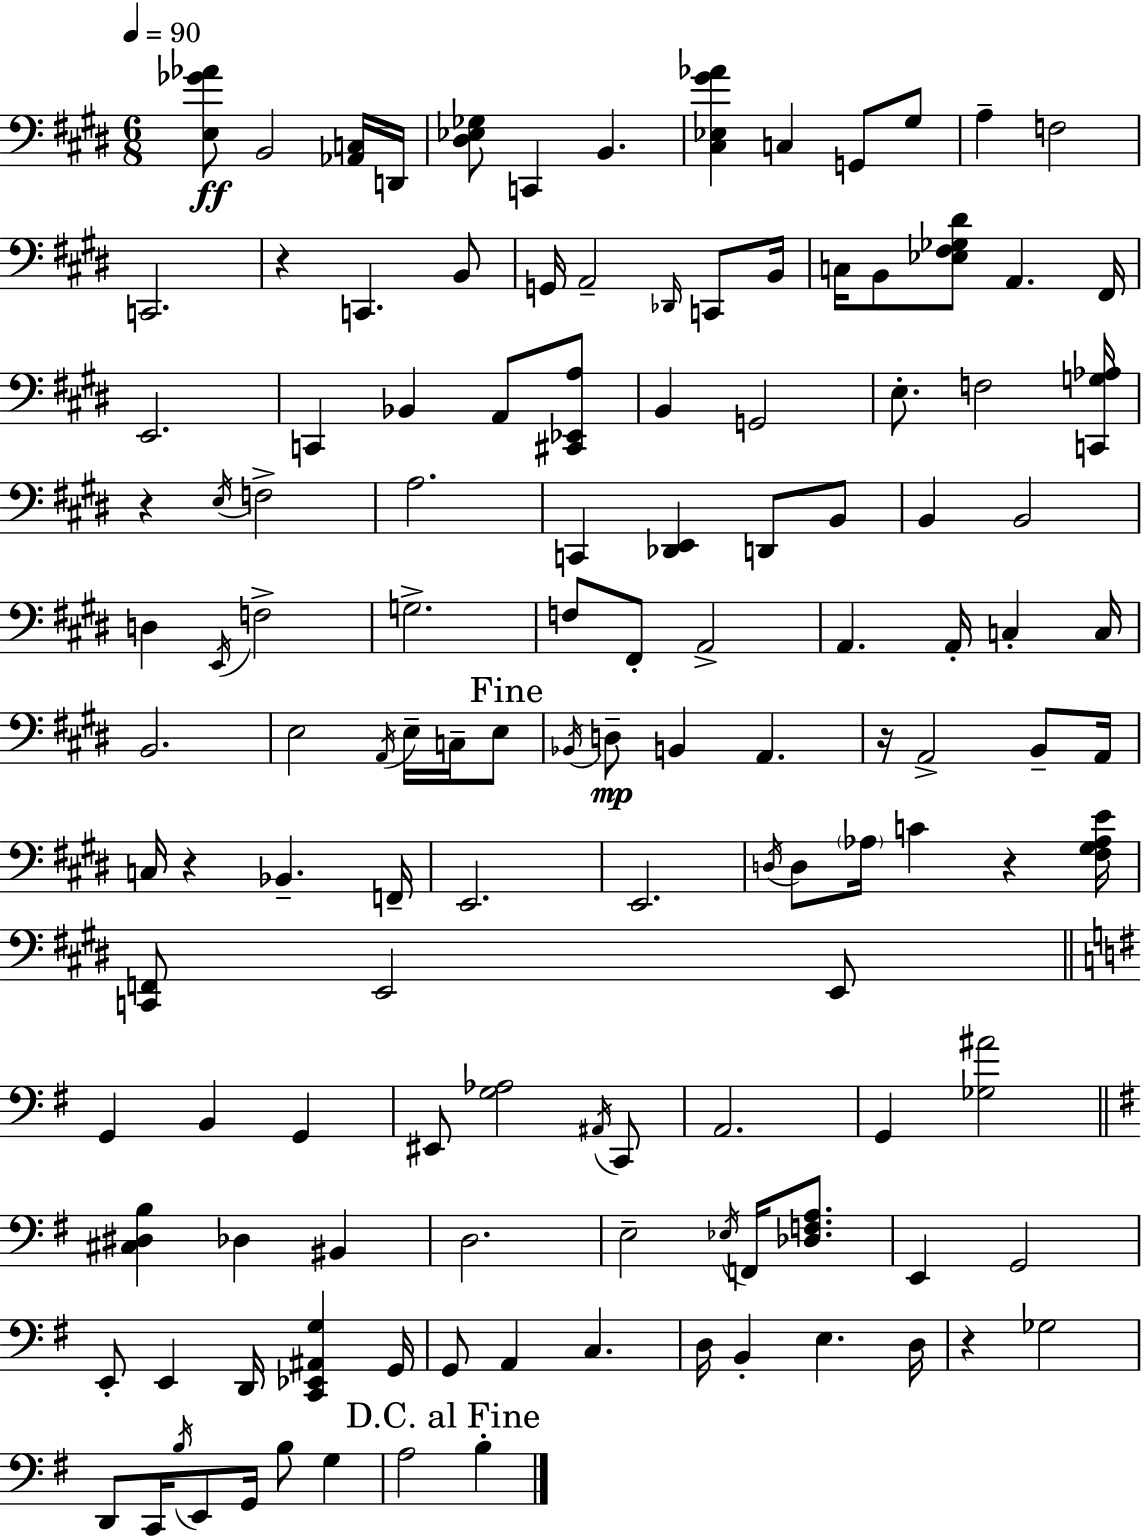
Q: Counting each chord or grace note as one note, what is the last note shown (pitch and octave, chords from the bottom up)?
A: B3